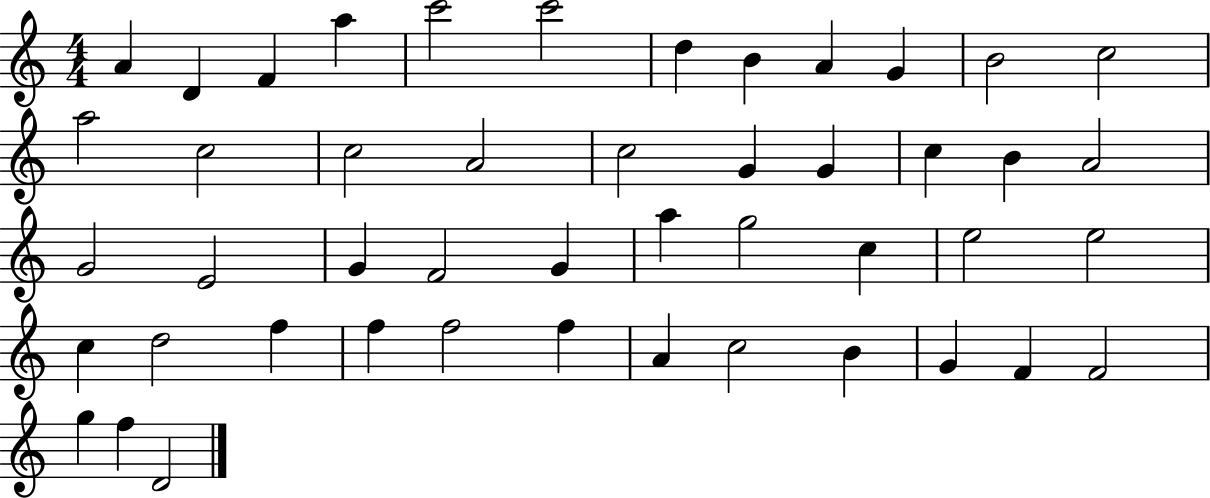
{
  \clef treble
  \numericTimeSignature
  \time 4/4
  \key c \major
  a'4 d'4 f'4 a''4 | c'''2 c'''2 | d''4 b'4 a'4 g'4 | b'2 c''2 | \break a''2 c''2 | c''2 a'2 | c''2 g'4 g'4 | c''4 b'4 a'2 | \break g'2 e'2 | g'4 f'2 g'4 | a''4 g''2 c''4 | e''2 e''2 | \break c''4 d''2 f''4 | f''4 f''2 f''4 | a'4 c''2 b'4 | g'4 f'4 f'2 | \break g''4 f''4 d'2 | \bar "|."
}